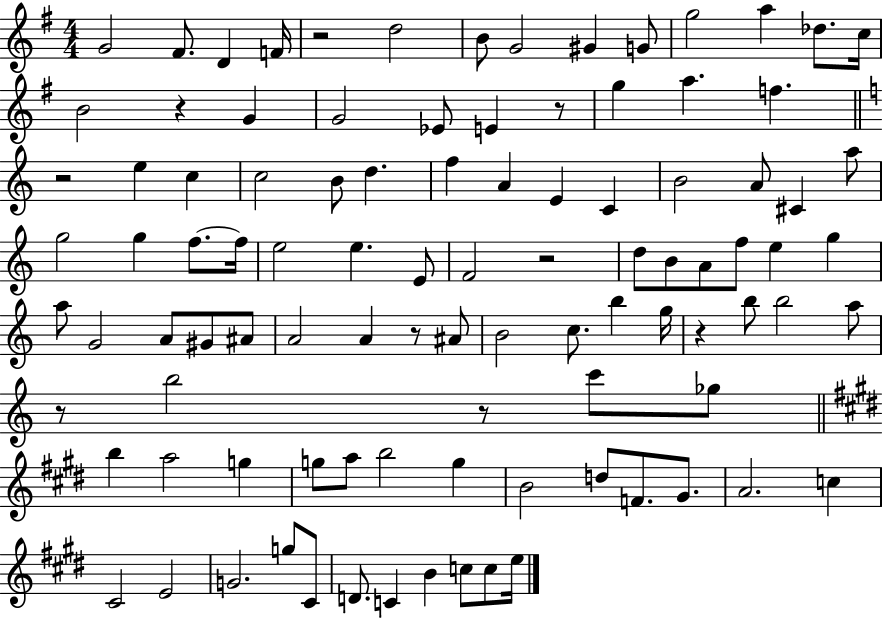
X:1
T:
M:4/4
L:1/8
K:G
G4 F3/2 D2 =F/2 | z4 d4 | B G4 ^G2 =G | g4 a2 _d3/2 c/2 |
B4 z2 G2 | G4 _E =E2 z | g2 a3 =f3 ||
K:C
z4 e2 c2 | c4 B d3 | f2 A2 E2 C2 | B4 A ^C2 a |
g4 g2 f3/2- f/2 | e4 e3 E | F4 z4 | d B A f e2 g2 |
a G4 A ^G ^A | A4 A2 z ^A | B4 c3/2 b2 g/2 | z2 b b4 a |
z b4 z c' _g ||
K:E
b2 a4 =g2 | =g a b4 =g2 | B4 =d =F3/2 G3/2 | A6 =c2 |
C4 E4 | =G6 =g C | =D3/2 =C2 B2 =c =c e/2 |]